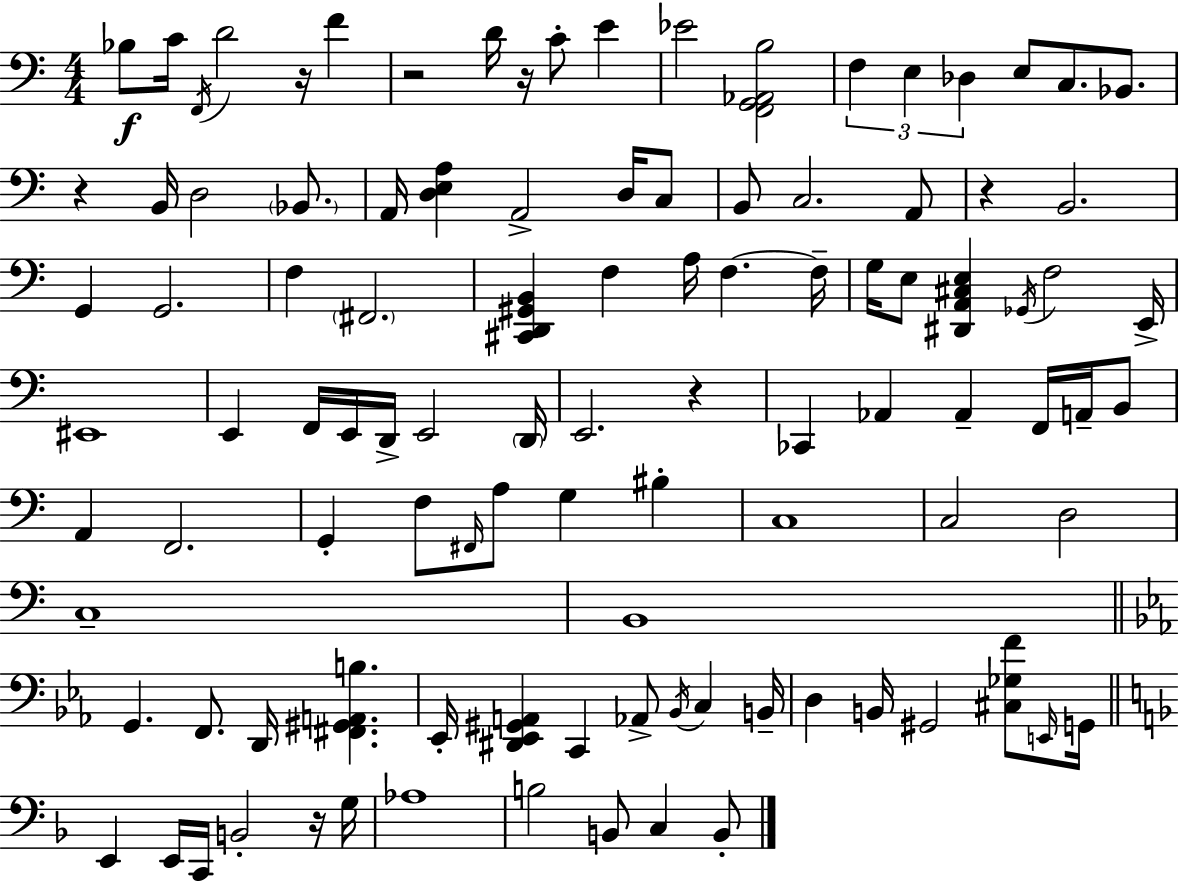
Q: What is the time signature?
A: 4/4